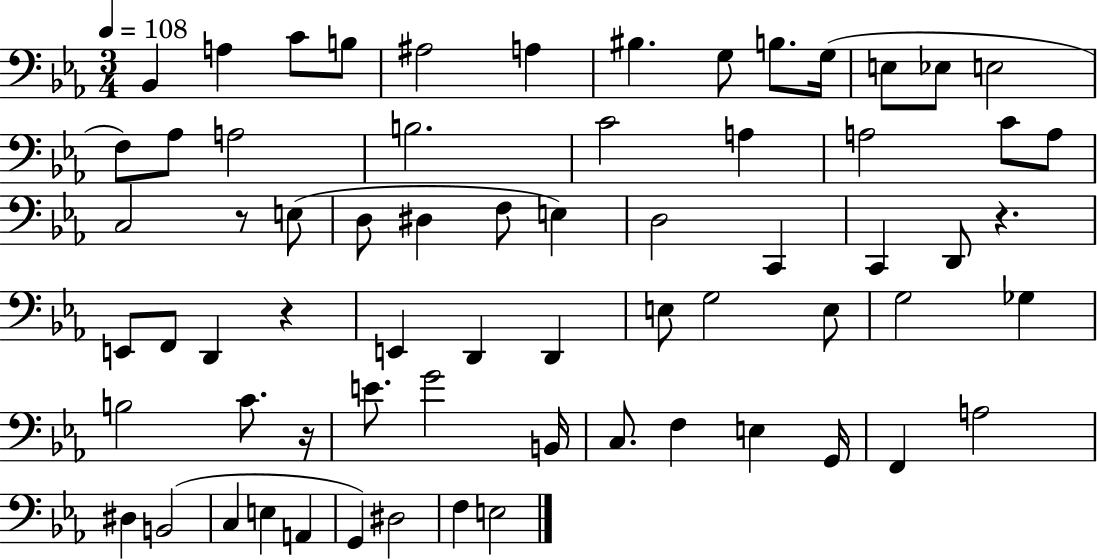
{
  \clef bass
  \numericTimeSignature
  \time 3/4
  \key ees \major
  \tempo 4 = 108
  bes,4 a4 c'8 b8 | ais2 a4 | bis4. g8 b8. g16( | e8 ees8 e2 | \break f8) aes8 a2 | b2. | c'2 a4 | a2 c'8 a8 | \break c2 r8 e8( | d8 dis4 f8 e4) | d2 c,4 | c,4 d,8 r4. | \break e,8 f,8 d,4 r4 | e,4 d,4 d,4 | e8 g2 e8 | g2 ges4 | \break b2 c'8. r16 | e'8. g'2 b,16 | c8. f4 e4 g,16 | f,4 a2 | \break dis4 b,2( | c4 e4 a,4 | g,4) dis2 | f4 e2 | \break \bar "|."
}